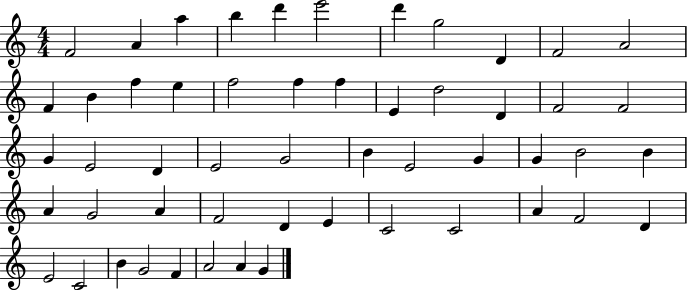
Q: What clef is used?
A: treble